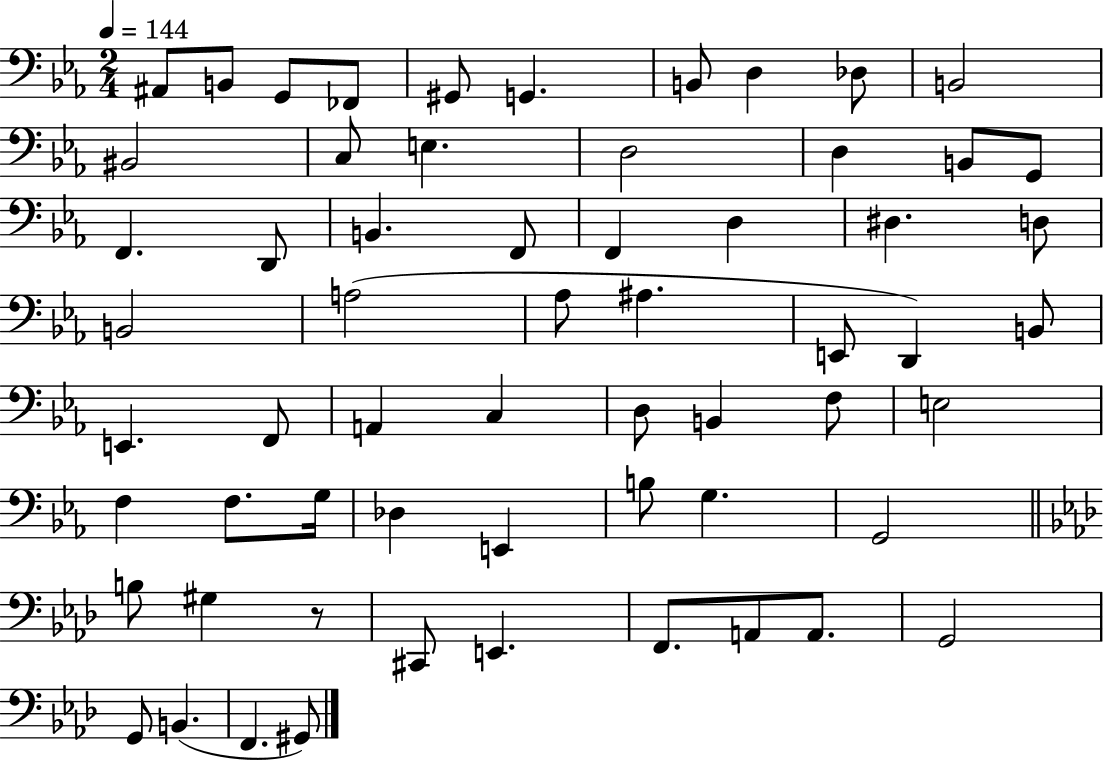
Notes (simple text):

A#2/e B2/e G2/e Fb2/e G#2/e G2/q. B2/e D3/q Db3/e B2/h B#2/h C3/e E3/q. D3/h D3/q B2/e G2/e F2/q. D2/e B2/q. F2/e F2/q D3/q D#3/q. D3/e B2/h A3/h Ab3/e A#3/q. E2/e D2/q B2/e E2/q. F2/e A2/q C3/q D3/e B2/q F3/e E3/h F3/q F3/e. G3/s Db3/q E2/q B3/e G3/q. G2/h B3/e G#3/q R/e C#2/e E2/q. F2/e. A2/e A2/e. G2/h G2/e B2/q. F2/q. G#2/e